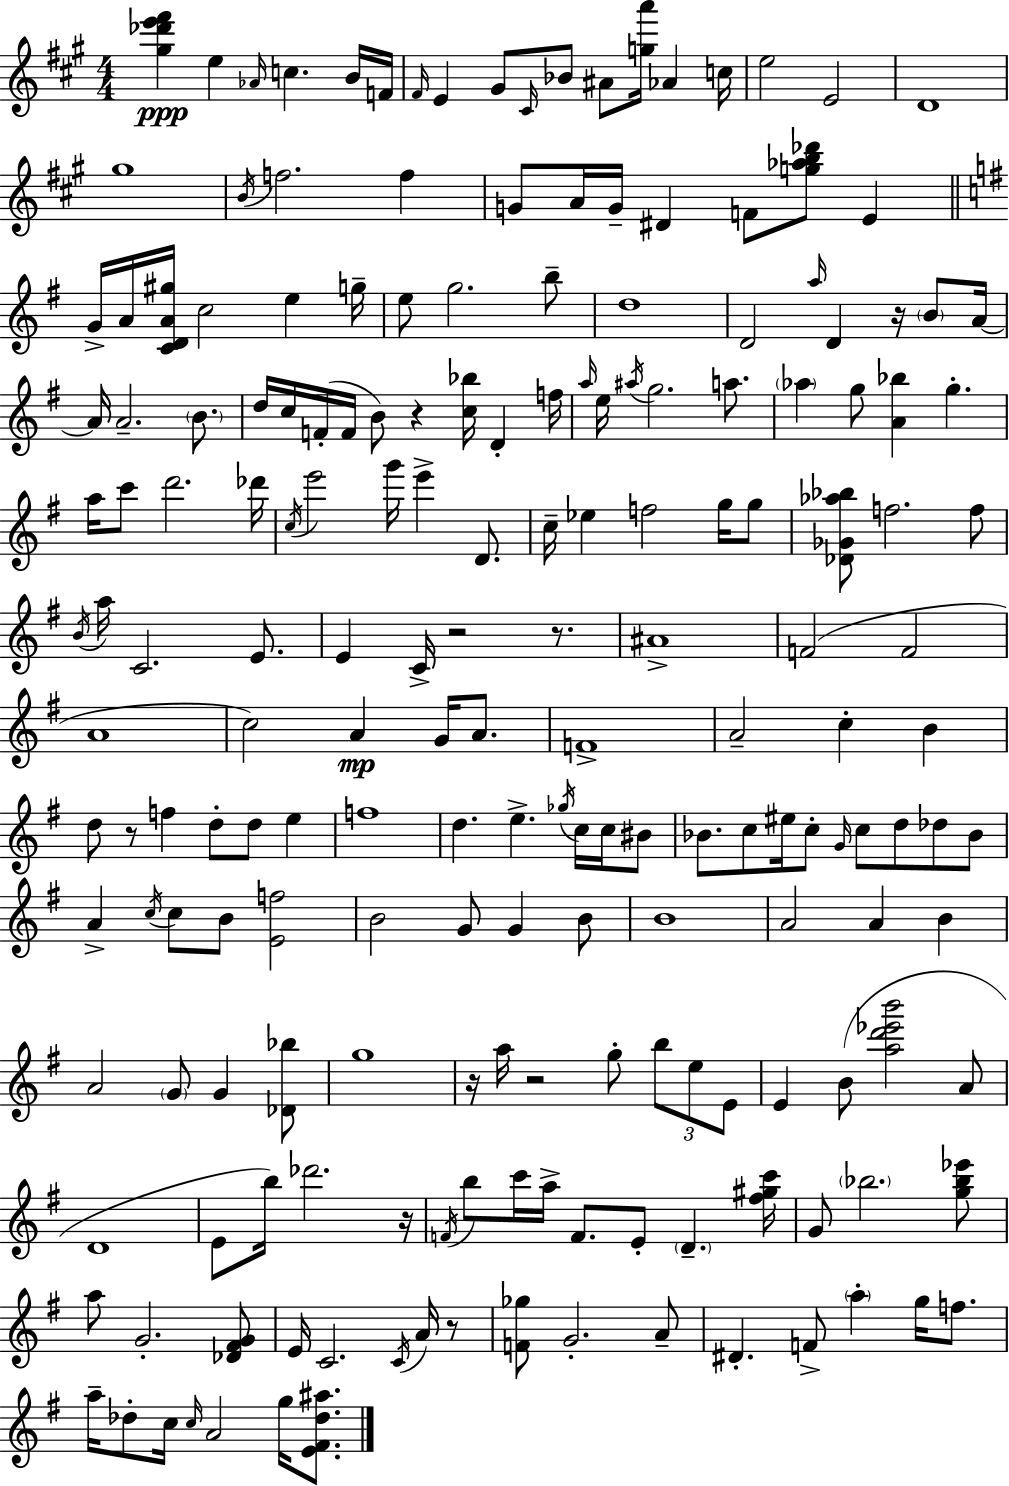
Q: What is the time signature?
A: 4/4